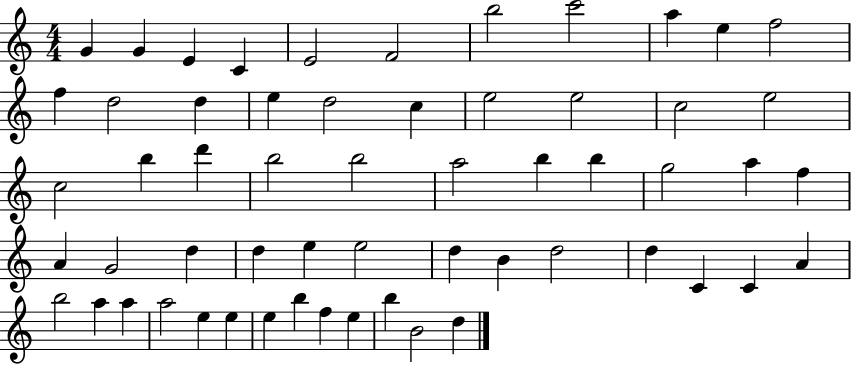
G4/q G4/q E4/q C4/q E4/h F4/h B5/h C6/h A5/q E5/q F5/h F5/q D5/h D5/q E5/q D5/h C5/q E5/h E5/h C5/h E5/h C5/h B5/q D6/q B5/h B5/h A5/h B5/q B5/q G5/h A5/q F5/q A4/q G4/h D5/q D5/q E5/q E5/h D5/q B4/q D5/h D5/q C4/q C4/q A4/q B5/h A5/q A5/q A5/h E5/q E5/q E5/q B5/q F5/q E5/q B5/q B4/h D5/q